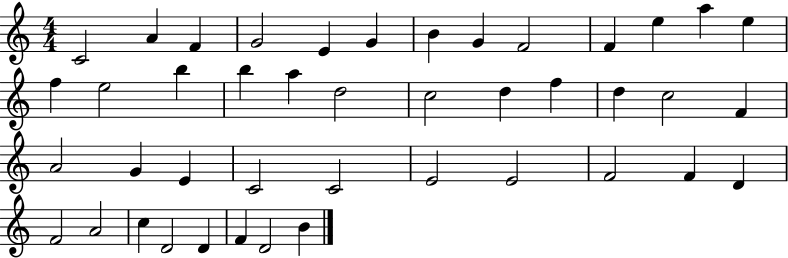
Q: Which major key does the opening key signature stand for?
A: C major